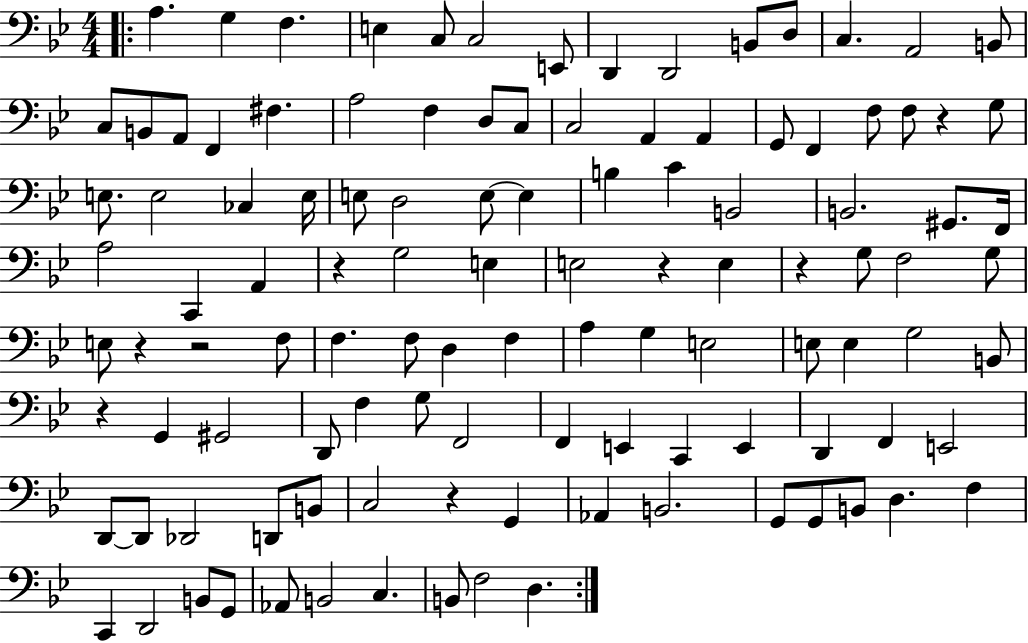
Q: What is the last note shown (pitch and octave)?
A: D3